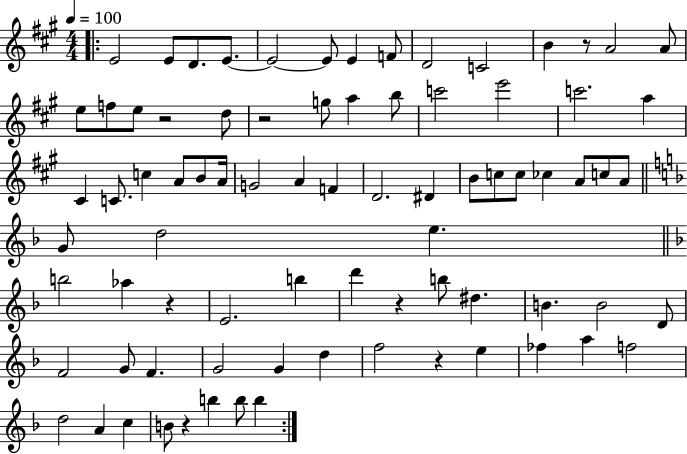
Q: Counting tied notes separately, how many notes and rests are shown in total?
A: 80